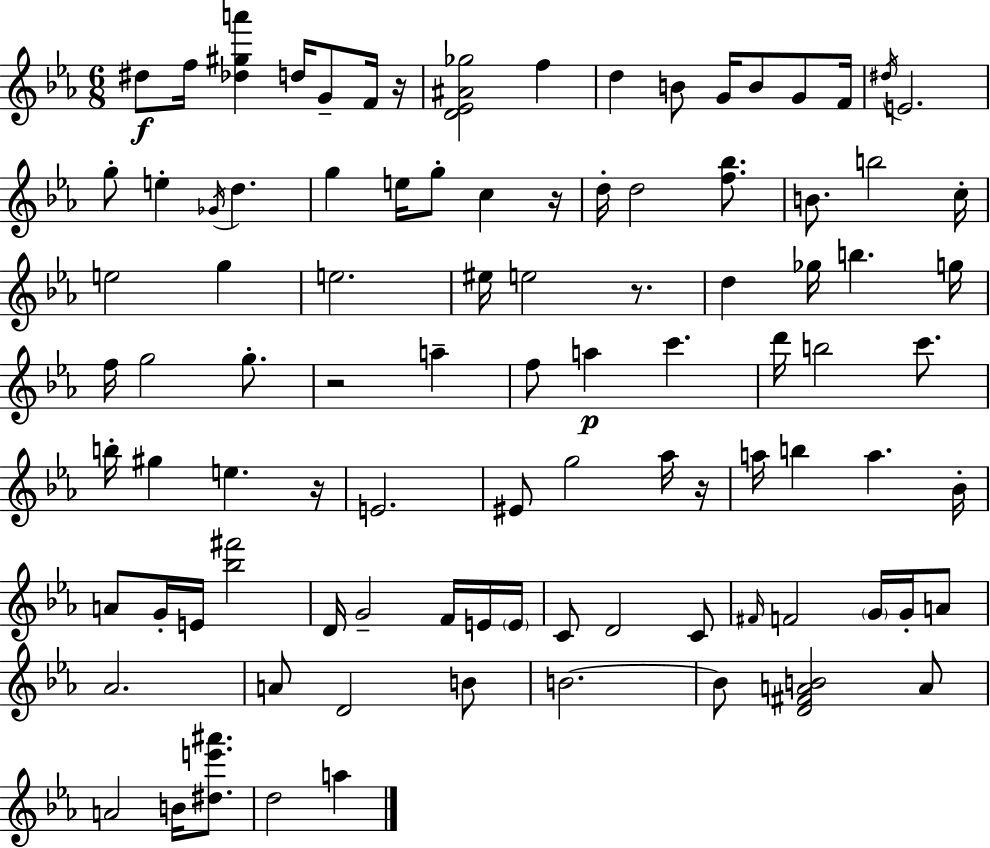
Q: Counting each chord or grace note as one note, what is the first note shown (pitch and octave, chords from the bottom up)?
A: D#5